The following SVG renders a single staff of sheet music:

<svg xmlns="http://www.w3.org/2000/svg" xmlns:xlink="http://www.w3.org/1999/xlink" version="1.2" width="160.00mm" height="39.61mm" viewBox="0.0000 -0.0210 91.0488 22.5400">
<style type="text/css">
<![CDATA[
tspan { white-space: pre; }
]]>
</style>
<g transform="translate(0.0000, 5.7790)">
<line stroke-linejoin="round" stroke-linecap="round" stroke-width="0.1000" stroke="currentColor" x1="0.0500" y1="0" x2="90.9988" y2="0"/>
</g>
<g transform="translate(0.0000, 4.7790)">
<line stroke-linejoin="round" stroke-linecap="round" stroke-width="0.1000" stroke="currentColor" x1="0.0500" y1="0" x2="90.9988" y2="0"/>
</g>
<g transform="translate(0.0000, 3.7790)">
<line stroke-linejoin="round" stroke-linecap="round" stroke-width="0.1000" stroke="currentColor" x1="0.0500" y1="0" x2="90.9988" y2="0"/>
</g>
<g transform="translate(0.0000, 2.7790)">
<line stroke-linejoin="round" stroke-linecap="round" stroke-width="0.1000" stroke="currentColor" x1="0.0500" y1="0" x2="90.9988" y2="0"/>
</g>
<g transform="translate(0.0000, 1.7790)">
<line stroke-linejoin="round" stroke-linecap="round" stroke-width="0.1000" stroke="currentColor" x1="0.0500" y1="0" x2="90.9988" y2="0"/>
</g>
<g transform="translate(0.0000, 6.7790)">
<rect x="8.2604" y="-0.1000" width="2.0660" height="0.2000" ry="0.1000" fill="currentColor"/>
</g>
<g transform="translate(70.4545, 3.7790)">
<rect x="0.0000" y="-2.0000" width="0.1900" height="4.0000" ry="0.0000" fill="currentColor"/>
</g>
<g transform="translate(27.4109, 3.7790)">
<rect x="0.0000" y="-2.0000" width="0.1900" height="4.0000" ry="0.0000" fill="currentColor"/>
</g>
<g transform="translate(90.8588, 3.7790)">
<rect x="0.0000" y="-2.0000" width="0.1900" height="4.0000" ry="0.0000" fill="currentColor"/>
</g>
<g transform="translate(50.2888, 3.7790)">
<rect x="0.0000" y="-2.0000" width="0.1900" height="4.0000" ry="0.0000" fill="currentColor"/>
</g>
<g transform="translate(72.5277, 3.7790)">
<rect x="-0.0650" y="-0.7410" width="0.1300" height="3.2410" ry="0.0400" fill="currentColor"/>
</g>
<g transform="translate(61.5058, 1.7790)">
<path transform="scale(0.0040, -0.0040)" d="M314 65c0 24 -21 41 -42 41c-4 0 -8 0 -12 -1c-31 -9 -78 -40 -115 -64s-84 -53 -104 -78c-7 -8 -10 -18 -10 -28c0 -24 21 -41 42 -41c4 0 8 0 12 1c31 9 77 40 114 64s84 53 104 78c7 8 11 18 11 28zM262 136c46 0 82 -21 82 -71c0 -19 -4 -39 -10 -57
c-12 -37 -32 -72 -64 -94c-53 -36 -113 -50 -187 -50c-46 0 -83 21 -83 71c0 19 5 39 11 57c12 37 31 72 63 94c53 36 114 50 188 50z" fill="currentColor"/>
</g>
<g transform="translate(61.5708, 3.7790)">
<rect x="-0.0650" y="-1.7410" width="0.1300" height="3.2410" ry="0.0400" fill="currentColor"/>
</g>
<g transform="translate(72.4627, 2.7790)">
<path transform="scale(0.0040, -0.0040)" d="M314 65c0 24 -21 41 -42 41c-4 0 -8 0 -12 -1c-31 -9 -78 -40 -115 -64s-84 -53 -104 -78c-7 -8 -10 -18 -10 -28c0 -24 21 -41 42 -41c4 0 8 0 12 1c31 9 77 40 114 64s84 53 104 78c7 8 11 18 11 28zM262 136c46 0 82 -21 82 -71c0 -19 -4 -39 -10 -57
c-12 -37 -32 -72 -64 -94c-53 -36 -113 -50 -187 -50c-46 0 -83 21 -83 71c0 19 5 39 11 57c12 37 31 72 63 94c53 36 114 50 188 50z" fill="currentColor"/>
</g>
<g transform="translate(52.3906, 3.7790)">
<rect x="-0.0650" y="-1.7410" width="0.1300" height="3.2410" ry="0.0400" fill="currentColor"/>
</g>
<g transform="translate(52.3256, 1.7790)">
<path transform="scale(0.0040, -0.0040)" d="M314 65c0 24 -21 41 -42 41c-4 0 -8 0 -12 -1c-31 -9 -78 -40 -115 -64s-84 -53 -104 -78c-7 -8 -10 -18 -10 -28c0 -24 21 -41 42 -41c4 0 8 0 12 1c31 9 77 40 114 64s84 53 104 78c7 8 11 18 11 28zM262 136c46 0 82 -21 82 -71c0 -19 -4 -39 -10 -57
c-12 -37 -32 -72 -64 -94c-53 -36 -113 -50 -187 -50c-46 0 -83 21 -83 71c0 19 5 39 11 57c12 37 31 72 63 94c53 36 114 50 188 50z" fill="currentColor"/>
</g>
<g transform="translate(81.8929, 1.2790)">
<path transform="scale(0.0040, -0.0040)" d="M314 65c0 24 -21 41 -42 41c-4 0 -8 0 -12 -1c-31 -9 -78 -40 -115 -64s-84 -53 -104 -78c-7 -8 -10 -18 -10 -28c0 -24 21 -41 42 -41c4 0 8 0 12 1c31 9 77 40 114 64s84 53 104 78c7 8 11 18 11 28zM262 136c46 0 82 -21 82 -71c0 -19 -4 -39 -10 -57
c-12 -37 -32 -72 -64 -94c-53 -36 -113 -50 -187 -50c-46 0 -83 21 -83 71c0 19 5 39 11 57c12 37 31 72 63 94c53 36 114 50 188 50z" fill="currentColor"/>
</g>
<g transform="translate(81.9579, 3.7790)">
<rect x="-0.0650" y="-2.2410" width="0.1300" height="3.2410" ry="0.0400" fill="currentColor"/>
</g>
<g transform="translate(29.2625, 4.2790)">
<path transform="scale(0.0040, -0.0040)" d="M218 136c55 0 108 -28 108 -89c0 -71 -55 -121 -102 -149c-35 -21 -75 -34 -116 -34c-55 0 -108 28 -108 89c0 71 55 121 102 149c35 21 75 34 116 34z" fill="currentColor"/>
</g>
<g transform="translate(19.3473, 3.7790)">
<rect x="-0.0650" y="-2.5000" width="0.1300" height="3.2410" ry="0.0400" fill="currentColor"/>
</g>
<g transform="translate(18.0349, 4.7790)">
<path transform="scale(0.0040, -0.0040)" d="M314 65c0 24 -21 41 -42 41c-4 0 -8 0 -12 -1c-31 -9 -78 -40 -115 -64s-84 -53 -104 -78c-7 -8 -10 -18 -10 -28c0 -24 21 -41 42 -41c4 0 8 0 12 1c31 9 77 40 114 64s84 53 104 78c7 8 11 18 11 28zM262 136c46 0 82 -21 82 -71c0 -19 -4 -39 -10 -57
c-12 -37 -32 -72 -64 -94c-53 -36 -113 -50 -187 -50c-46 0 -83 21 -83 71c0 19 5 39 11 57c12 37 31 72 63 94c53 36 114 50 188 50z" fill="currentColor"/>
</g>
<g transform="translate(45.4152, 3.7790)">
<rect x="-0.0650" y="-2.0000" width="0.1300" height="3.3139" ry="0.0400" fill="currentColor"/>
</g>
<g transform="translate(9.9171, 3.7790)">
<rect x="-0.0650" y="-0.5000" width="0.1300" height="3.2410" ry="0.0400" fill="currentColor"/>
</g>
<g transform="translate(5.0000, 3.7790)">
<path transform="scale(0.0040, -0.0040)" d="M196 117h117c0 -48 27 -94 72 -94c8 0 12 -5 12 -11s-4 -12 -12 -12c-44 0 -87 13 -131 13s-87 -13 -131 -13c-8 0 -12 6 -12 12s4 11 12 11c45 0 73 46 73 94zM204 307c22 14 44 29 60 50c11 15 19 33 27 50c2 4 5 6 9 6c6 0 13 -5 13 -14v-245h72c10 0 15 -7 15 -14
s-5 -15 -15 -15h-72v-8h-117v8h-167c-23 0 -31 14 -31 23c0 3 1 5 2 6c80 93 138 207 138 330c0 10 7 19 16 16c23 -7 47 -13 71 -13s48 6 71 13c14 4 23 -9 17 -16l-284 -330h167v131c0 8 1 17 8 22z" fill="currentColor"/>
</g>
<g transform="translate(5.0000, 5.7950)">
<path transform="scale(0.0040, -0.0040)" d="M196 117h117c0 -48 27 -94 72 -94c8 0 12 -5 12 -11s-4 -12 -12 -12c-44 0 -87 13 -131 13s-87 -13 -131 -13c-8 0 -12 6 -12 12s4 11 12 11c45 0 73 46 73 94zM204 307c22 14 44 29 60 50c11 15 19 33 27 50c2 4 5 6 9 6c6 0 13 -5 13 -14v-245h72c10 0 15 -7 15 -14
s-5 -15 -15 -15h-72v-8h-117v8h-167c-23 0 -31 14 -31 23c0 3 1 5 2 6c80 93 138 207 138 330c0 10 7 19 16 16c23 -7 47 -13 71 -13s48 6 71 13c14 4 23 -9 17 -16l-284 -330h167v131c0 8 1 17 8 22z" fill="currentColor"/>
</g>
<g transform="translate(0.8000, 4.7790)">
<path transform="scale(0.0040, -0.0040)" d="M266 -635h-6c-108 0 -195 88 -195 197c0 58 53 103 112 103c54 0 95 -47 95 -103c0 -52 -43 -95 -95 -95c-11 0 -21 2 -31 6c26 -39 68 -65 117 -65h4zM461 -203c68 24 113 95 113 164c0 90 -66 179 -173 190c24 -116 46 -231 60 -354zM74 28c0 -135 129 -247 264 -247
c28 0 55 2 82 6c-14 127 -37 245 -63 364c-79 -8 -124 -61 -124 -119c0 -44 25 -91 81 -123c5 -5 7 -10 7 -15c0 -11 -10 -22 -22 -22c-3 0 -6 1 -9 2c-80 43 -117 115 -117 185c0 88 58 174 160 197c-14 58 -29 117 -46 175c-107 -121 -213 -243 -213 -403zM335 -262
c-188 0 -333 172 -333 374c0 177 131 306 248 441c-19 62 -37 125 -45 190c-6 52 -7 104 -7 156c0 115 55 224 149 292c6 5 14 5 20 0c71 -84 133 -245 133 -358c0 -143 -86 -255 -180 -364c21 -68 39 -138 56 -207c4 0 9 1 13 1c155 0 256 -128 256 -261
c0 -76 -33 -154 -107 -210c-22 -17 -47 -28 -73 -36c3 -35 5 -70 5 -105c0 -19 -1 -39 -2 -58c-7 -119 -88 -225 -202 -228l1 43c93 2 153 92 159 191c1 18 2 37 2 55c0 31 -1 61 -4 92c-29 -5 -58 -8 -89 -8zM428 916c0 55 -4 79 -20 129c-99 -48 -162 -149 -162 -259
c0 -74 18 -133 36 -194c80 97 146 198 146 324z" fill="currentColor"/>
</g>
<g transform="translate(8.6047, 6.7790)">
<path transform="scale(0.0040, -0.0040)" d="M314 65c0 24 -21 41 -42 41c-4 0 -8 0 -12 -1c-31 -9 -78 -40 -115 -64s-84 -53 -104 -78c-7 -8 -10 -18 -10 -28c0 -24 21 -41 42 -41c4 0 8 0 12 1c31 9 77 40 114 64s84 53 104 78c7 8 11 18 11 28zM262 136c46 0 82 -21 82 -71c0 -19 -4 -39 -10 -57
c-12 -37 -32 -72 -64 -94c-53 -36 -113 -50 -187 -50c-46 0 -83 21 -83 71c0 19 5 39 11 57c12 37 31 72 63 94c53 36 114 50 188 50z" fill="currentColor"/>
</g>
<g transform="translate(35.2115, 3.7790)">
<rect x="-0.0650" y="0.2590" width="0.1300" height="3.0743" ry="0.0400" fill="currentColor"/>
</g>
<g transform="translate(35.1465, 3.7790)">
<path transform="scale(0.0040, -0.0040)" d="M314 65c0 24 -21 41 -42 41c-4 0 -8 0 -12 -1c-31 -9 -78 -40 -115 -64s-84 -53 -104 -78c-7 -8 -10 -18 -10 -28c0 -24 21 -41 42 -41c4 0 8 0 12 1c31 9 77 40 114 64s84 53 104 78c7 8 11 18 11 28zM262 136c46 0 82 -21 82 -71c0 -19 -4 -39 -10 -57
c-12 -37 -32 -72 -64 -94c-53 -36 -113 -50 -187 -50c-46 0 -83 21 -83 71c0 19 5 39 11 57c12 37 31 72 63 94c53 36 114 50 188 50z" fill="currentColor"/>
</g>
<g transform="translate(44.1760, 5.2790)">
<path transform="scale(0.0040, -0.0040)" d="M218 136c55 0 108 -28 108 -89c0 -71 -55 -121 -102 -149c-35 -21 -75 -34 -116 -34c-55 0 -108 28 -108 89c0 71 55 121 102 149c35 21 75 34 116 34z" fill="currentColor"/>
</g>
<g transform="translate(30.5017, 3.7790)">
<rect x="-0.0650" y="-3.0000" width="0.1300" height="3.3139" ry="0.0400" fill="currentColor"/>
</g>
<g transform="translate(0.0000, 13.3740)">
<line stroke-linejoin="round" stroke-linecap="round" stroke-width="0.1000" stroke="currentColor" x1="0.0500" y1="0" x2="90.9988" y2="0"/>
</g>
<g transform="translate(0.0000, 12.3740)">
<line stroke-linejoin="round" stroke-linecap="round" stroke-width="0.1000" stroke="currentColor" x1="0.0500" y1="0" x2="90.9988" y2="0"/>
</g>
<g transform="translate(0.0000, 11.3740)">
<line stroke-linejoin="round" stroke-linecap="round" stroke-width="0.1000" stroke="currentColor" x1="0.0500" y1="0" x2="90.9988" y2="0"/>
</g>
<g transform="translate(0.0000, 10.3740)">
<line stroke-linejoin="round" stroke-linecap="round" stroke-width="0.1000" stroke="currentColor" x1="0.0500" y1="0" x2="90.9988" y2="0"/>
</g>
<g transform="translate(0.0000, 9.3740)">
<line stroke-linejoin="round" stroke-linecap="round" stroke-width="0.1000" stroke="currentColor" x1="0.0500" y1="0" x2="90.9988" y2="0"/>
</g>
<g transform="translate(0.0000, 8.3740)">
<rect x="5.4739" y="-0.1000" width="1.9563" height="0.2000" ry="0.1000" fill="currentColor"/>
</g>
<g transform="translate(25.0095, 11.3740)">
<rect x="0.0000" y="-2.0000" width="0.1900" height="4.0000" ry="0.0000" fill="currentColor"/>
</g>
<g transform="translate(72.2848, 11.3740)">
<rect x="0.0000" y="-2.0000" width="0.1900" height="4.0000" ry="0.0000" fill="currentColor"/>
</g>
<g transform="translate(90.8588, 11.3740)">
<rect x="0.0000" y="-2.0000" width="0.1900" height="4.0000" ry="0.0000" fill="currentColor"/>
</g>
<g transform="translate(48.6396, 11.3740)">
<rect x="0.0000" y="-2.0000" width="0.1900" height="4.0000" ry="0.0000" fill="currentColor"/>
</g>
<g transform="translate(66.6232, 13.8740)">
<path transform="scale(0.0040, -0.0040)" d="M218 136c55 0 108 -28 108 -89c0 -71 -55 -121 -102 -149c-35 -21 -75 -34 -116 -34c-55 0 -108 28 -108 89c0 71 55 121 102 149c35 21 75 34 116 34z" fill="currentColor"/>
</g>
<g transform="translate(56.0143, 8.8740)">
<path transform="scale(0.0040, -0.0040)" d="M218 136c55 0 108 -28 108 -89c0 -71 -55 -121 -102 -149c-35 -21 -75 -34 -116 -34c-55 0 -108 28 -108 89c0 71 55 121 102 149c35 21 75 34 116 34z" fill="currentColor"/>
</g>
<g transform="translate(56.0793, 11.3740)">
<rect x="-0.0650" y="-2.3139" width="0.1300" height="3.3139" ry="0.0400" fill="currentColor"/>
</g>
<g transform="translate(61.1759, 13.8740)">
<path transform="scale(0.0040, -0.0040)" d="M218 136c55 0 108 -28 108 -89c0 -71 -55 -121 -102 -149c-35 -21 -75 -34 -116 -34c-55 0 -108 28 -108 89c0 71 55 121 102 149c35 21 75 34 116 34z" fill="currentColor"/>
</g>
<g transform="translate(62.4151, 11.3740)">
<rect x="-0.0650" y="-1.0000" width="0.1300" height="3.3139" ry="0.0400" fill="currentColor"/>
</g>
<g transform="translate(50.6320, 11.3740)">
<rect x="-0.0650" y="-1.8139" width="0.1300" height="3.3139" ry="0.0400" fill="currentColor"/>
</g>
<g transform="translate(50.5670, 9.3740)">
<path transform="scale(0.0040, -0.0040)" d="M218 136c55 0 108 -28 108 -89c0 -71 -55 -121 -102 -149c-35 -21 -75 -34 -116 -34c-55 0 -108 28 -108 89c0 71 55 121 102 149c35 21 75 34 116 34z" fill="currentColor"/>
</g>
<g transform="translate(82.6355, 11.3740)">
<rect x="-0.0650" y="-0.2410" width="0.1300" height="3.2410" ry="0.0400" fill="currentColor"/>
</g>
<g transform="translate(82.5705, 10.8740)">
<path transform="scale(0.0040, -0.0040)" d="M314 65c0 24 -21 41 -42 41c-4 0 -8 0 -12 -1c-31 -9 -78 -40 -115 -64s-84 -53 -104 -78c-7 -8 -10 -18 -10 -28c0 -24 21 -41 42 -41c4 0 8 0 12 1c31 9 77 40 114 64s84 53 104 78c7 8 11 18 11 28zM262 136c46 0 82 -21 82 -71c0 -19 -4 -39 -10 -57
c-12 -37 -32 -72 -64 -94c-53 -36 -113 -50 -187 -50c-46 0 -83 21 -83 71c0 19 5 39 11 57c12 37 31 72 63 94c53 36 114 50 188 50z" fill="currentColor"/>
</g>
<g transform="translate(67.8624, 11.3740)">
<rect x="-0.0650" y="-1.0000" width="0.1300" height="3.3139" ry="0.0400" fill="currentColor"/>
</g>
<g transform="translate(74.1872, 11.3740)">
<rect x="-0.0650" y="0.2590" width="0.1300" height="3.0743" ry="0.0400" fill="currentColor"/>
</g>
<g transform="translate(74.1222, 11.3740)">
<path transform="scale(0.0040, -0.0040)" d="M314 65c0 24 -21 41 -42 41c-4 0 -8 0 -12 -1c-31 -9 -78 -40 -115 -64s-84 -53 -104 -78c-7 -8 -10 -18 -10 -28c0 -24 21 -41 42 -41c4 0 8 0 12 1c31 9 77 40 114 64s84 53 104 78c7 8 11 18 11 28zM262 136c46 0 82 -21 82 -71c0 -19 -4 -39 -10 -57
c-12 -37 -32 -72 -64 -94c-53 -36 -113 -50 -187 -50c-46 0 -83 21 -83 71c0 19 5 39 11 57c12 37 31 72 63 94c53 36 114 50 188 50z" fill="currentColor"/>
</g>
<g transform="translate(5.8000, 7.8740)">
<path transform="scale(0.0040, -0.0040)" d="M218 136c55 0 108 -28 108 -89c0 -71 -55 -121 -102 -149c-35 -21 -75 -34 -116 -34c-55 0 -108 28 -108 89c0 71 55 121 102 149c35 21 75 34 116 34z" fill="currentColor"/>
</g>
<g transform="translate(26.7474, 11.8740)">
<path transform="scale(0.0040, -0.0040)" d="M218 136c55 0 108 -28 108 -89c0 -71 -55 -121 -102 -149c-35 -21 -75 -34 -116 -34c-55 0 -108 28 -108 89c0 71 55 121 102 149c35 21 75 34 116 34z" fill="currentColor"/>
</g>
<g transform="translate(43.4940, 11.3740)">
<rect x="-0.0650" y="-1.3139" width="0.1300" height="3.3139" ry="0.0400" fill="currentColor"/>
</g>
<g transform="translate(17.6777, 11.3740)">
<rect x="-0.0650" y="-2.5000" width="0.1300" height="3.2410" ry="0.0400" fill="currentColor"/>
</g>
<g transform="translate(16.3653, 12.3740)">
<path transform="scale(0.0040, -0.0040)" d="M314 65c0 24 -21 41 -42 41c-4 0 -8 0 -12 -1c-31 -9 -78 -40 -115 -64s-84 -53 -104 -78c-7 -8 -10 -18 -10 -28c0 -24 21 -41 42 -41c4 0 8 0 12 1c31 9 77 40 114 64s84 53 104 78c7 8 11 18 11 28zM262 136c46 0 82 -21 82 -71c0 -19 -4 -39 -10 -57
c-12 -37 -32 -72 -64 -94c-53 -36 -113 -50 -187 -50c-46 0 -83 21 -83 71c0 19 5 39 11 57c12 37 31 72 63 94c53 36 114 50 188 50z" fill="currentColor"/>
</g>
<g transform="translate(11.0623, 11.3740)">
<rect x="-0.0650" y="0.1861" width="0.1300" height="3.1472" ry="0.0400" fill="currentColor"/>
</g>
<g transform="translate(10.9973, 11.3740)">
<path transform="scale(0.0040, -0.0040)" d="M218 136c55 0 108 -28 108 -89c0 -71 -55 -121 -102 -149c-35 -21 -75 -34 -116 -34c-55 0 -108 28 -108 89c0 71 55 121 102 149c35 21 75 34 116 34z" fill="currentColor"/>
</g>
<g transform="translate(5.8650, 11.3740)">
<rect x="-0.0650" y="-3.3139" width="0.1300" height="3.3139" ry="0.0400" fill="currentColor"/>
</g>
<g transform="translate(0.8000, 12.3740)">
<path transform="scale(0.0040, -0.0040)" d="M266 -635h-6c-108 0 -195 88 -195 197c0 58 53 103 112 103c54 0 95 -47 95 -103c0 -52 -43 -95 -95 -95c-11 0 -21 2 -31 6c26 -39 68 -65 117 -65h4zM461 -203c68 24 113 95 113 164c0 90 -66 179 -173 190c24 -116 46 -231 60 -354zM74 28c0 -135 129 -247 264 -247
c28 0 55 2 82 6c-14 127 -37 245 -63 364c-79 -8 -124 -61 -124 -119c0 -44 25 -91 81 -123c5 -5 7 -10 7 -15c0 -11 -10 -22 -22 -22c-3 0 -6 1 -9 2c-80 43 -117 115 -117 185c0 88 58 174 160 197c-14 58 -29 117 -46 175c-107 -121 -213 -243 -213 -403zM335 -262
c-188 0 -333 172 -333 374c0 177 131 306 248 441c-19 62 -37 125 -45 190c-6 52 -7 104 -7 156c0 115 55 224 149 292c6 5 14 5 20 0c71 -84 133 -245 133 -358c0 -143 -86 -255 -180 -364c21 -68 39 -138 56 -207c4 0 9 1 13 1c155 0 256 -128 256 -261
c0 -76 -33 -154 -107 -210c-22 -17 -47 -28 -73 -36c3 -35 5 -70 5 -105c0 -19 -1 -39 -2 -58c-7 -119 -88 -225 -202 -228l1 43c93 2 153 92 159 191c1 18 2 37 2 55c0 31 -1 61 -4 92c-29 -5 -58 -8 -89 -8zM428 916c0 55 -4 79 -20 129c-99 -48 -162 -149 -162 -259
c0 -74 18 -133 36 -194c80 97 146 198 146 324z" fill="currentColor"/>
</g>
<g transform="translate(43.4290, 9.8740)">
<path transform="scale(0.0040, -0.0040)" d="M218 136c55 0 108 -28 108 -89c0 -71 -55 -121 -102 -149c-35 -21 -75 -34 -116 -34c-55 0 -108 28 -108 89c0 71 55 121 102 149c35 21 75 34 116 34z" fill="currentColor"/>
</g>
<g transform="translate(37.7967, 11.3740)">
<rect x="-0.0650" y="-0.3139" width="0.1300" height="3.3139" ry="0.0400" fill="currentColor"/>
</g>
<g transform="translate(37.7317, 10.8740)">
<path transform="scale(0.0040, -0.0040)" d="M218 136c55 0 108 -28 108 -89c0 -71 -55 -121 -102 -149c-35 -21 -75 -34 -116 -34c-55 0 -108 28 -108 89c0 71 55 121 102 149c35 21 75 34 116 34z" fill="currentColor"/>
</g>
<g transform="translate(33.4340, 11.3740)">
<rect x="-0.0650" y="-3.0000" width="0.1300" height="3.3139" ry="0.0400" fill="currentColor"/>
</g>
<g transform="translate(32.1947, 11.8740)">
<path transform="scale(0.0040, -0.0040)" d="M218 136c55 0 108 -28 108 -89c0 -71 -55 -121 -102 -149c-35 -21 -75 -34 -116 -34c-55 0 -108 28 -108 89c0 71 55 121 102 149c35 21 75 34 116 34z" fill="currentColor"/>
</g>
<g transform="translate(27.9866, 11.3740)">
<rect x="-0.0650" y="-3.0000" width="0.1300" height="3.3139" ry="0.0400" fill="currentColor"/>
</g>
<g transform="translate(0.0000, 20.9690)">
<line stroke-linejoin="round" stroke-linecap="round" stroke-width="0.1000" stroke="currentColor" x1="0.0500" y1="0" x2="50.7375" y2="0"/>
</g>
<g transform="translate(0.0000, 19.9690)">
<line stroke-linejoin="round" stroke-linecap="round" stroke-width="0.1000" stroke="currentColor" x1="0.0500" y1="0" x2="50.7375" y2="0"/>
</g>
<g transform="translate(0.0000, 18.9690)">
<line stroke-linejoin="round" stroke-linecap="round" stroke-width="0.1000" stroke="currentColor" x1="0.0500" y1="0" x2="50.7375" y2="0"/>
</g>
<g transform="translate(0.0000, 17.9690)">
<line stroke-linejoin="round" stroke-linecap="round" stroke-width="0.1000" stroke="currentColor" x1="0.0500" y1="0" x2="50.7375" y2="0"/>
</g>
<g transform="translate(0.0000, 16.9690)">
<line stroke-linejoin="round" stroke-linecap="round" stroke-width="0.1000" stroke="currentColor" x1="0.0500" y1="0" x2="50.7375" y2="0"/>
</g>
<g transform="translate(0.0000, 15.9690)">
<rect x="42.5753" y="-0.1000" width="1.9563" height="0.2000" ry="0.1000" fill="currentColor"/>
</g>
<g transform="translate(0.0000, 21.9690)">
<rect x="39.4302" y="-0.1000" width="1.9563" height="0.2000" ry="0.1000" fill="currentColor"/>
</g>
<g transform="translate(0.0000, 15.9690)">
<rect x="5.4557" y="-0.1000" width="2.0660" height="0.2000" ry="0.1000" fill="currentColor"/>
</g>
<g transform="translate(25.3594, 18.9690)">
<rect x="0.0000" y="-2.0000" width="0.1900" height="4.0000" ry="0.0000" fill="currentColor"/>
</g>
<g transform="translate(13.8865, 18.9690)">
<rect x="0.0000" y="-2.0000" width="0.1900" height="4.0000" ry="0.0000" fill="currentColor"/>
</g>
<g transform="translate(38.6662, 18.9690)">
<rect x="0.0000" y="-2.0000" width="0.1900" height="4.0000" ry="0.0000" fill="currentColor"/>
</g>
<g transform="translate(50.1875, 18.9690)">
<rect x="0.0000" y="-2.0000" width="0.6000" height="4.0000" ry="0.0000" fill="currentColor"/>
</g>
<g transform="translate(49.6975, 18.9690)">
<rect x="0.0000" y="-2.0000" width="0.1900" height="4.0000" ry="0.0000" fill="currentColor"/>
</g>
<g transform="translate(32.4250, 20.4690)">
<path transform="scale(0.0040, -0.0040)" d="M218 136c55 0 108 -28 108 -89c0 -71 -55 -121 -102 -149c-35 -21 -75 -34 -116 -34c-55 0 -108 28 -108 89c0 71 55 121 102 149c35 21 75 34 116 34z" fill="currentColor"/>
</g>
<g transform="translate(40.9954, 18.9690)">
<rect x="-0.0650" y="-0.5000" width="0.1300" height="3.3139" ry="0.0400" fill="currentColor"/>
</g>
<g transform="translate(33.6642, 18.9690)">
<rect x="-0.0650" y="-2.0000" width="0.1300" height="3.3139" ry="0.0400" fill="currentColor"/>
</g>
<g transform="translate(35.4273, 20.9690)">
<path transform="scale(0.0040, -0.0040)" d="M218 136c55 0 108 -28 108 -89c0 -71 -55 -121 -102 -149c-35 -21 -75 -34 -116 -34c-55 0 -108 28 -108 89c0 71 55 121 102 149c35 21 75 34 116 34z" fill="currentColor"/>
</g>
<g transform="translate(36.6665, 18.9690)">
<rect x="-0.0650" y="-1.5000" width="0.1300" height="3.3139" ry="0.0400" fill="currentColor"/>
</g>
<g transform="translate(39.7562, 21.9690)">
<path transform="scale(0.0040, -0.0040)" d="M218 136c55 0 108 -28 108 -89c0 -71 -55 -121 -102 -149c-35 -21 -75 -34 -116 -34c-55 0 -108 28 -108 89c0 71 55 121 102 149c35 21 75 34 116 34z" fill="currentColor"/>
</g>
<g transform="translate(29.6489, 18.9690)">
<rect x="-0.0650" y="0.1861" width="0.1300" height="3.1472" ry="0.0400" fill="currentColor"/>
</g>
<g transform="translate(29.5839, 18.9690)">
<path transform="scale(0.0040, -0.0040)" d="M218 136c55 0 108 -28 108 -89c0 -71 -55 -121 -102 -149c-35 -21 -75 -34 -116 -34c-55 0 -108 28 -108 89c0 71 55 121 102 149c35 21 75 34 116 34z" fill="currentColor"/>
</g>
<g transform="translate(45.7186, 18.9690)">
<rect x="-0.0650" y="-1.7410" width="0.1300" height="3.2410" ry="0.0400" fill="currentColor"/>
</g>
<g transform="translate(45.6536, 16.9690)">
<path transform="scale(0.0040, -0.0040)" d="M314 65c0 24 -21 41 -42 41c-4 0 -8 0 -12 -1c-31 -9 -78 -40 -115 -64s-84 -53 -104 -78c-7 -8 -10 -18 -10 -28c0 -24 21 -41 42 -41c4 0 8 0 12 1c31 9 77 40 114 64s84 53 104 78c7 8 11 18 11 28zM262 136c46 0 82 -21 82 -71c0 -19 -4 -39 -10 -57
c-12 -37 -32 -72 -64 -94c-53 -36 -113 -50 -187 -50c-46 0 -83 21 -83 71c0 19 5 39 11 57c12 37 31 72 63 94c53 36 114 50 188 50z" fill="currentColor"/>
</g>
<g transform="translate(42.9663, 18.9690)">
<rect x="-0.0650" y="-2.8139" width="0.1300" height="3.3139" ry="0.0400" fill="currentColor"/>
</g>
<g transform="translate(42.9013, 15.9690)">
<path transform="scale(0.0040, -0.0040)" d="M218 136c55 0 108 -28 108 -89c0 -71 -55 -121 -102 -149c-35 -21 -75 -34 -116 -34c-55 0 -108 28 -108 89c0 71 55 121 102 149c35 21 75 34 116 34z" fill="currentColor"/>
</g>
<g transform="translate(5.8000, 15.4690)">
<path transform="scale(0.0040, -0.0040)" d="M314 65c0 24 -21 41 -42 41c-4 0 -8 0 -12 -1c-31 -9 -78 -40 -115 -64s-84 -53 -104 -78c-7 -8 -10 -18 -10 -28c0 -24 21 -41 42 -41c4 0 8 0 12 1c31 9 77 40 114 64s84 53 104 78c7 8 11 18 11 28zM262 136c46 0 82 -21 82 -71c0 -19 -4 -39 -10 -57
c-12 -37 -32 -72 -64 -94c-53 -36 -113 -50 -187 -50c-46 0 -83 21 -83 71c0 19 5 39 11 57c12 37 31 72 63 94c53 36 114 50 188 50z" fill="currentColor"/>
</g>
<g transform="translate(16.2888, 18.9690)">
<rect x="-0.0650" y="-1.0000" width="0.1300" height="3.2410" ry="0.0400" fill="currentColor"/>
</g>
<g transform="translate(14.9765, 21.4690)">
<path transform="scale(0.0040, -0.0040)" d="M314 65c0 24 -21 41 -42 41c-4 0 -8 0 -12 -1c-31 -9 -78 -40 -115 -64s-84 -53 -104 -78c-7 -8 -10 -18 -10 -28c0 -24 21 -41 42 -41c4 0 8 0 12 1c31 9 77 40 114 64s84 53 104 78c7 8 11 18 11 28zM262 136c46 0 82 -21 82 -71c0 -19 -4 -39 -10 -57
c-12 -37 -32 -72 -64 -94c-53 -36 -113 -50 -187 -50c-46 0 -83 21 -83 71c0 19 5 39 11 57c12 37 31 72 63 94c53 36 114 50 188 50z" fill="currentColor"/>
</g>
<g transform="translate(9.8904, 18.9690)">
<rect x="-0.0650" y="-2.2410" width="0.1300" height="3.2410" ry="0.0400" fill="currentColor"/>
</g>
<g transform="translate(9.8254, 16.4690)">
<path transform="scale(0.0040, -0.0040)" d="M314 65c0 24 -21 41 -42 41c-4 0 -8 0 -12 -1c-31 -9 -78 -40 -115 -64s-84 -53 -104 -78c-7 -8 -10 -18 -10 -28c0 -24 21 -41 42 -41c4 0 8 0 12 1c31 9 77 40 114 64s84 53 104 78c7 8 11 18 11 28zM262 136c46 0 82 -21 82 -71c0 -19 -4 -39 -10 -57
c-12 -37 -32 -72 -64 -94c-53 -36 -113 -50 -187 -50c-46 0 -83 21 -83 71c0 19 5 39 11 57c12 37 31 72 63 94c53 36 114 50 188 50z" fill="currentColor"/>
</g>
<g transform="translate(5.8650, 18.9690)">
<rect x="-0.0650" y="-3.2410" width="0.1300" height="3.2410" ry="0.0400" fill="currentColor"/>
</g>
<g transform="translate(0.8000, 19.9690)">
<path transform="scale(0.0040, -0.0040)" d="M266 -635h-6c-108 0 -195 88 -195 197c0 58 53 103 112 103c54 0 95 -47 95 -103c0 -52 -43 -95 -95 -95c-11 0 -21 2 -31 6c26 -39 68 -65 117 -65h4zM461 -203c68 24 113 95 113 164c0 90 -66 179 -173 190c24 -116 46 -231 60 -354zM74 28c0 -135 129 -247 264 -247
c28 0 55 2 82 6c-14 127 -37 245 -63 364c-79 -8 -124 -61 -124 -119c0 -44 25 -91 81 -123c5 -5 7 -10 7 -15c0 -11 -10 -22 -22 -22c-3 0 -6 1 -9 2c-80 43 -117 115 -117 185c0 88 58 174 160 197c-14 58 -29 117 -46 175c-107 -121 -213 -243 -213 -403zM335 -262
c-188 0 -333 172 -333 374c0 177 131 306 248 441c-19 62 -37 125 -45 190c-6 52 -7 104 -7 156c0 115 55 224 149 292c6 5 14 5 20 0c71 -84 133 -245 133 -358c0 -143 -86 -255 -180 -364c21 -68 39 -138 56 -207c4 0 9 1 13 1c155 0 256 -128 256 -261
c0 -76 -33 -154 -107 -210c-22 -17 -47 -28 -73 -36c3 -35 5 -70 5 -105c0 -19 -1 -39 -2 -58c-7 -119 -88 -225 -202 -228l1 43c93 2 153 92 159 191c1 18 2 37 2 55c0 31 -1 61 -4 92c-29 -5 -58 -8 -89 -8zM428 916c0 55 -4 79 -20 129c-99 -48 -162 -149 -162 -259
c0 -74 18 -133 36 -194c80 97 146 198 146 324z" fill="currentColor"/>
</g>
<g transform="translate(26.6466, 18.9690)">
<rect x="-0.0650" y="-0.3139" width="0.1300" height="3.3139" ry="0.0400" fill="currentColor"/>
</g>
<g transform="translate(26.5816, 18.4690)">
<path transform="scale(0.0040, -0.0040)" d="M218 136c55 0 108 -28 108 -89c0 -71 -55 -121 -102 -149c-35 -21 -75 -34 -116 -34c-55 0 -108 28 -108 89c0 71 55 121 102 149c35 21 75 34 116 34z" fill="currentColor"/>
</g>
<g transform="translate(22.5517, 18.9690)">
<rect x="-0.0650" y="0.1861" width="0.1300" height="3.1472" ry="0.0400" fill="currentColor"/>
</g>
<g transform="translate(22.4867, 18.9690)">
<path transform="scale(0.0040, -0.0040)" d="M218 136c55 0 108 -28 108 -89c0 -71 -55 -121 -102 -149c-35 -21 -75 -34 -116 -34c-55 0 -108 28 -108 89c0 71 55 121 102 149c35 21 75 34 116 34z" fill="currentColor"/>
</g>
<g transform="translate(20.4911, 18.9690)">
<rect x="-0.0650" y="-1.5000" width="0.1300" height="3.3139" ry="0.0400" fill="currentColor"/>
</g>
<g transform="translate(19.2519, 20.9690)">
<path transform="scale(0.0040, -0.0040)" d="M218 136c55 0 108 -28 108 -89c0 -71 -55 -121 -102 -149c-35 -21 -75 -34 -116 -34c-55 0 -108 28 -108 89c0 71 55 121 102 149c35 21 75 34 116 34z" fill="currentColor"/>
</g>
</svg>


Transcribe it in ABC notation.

X:1
T:
M:4/4
L:1/8
K:C
C4 G4 | A2 B4 F2 | f4 f4 | d4 g4 |
b2 B2 G4 | A2 A2 c2 e2 | f2 g2 D2 D2 | B4 c4 |
b4 g4 | D4 E2 B2 | c2 B2 F2 E2 | C2 a2 f4 |]